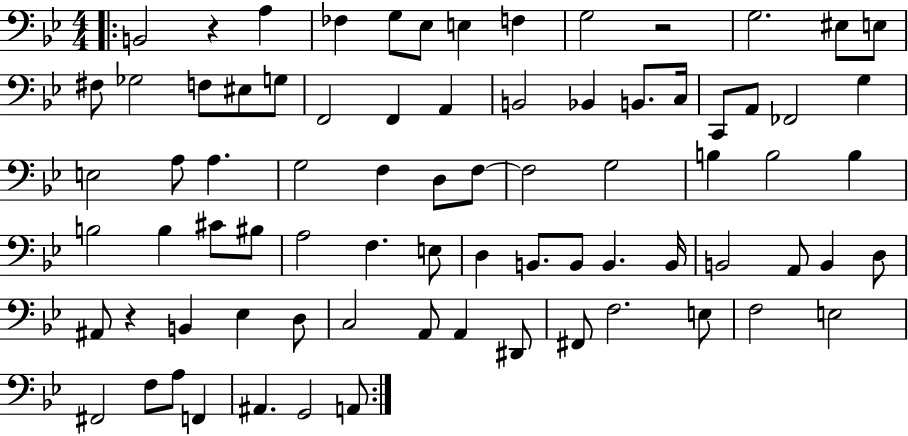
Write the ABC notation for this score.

X:1
T:
M:4/4
L:1/8
K:Bb clef=bass
|: =B,,4 z2 A,2 | _F,2 G, E, =E,2 =F,2 | G,4 z4 | G,6 ^E, =E, |
^F, _G,4 =F, ^E, =G, | F,,4 F,,2 A,,2 | =B,,4 _B,,2 =B,,3/2 C,/2 | C,, A,, _F,,4 G,2 |
=E,4 A, A,3 | G,4 F,2 D, F,- | F,4 G,4 | =B,2 =B,4 =B,2 |
=B,4 =B,2 ^C ^B, | A,4 F,3 =E, | D,2 =B,,3/2 =B,, =B,,3 =B,,/2 | =B,,4 A,, =B,,2 D, |
^A,, z2 =B,,2 E,2 D, | C,4 A,, A,,2 ^D,, | ^F,, =F,6 =E, | F,4 =E,4 |
^F,,4 =F, A, =F,,2 | ^A,,3 G,,4 =A,, :|